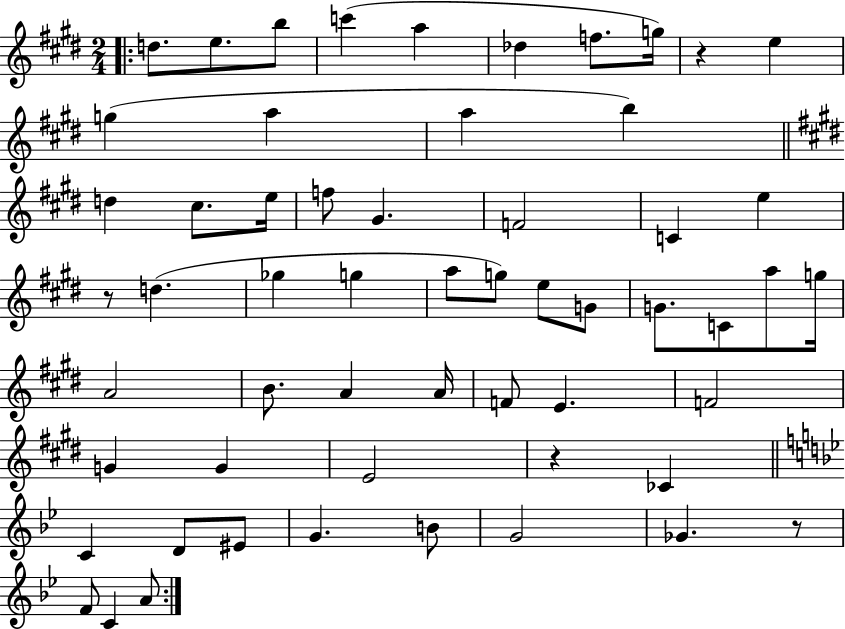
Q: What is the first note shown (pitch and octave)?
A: D5